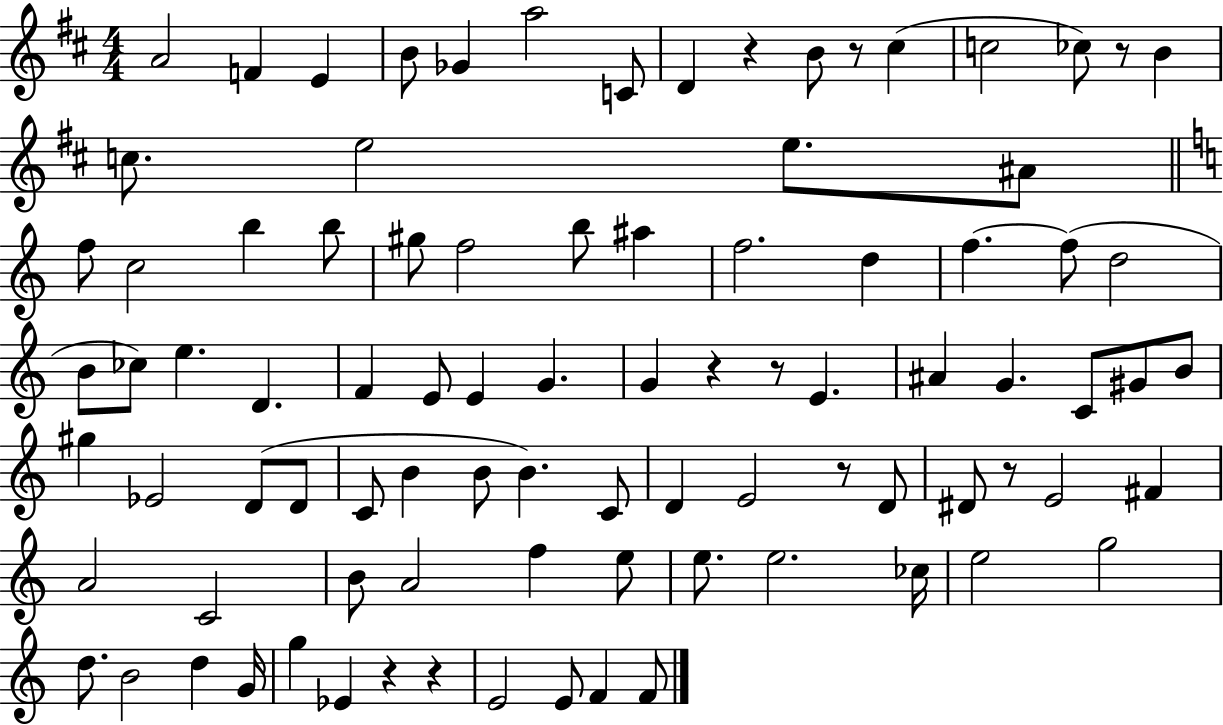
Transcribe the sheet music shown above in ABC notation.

X:1
T:
M:4/4
L:1/8
K:D
A4 =F2 E2 | B _G2 a4 =C | D2 z2 B z (c2 | =c4 _c) z B2 |
=c3/2 e4 e3/2 ^A ||
K:C
f c4 b2 b | ^g f4 b ^a2 | f6 d2 | f3- (f d4 |
B _c) e3 D3 | F2 E E2 G3 | G2 z2 z E3 | ^A2 G3 C ^G B |
^g2 _E4 (D D | C B2 B B3) C | D2 E4 z D | ^D z E4 ^F2 |
A4 C4 | B A4 f2 e | e3/2 e6 _c/2 | e4 g4 |
d3/2 B4 d2 G/2 | g2 _E2 z2 z2 | E4 E F2 F |]